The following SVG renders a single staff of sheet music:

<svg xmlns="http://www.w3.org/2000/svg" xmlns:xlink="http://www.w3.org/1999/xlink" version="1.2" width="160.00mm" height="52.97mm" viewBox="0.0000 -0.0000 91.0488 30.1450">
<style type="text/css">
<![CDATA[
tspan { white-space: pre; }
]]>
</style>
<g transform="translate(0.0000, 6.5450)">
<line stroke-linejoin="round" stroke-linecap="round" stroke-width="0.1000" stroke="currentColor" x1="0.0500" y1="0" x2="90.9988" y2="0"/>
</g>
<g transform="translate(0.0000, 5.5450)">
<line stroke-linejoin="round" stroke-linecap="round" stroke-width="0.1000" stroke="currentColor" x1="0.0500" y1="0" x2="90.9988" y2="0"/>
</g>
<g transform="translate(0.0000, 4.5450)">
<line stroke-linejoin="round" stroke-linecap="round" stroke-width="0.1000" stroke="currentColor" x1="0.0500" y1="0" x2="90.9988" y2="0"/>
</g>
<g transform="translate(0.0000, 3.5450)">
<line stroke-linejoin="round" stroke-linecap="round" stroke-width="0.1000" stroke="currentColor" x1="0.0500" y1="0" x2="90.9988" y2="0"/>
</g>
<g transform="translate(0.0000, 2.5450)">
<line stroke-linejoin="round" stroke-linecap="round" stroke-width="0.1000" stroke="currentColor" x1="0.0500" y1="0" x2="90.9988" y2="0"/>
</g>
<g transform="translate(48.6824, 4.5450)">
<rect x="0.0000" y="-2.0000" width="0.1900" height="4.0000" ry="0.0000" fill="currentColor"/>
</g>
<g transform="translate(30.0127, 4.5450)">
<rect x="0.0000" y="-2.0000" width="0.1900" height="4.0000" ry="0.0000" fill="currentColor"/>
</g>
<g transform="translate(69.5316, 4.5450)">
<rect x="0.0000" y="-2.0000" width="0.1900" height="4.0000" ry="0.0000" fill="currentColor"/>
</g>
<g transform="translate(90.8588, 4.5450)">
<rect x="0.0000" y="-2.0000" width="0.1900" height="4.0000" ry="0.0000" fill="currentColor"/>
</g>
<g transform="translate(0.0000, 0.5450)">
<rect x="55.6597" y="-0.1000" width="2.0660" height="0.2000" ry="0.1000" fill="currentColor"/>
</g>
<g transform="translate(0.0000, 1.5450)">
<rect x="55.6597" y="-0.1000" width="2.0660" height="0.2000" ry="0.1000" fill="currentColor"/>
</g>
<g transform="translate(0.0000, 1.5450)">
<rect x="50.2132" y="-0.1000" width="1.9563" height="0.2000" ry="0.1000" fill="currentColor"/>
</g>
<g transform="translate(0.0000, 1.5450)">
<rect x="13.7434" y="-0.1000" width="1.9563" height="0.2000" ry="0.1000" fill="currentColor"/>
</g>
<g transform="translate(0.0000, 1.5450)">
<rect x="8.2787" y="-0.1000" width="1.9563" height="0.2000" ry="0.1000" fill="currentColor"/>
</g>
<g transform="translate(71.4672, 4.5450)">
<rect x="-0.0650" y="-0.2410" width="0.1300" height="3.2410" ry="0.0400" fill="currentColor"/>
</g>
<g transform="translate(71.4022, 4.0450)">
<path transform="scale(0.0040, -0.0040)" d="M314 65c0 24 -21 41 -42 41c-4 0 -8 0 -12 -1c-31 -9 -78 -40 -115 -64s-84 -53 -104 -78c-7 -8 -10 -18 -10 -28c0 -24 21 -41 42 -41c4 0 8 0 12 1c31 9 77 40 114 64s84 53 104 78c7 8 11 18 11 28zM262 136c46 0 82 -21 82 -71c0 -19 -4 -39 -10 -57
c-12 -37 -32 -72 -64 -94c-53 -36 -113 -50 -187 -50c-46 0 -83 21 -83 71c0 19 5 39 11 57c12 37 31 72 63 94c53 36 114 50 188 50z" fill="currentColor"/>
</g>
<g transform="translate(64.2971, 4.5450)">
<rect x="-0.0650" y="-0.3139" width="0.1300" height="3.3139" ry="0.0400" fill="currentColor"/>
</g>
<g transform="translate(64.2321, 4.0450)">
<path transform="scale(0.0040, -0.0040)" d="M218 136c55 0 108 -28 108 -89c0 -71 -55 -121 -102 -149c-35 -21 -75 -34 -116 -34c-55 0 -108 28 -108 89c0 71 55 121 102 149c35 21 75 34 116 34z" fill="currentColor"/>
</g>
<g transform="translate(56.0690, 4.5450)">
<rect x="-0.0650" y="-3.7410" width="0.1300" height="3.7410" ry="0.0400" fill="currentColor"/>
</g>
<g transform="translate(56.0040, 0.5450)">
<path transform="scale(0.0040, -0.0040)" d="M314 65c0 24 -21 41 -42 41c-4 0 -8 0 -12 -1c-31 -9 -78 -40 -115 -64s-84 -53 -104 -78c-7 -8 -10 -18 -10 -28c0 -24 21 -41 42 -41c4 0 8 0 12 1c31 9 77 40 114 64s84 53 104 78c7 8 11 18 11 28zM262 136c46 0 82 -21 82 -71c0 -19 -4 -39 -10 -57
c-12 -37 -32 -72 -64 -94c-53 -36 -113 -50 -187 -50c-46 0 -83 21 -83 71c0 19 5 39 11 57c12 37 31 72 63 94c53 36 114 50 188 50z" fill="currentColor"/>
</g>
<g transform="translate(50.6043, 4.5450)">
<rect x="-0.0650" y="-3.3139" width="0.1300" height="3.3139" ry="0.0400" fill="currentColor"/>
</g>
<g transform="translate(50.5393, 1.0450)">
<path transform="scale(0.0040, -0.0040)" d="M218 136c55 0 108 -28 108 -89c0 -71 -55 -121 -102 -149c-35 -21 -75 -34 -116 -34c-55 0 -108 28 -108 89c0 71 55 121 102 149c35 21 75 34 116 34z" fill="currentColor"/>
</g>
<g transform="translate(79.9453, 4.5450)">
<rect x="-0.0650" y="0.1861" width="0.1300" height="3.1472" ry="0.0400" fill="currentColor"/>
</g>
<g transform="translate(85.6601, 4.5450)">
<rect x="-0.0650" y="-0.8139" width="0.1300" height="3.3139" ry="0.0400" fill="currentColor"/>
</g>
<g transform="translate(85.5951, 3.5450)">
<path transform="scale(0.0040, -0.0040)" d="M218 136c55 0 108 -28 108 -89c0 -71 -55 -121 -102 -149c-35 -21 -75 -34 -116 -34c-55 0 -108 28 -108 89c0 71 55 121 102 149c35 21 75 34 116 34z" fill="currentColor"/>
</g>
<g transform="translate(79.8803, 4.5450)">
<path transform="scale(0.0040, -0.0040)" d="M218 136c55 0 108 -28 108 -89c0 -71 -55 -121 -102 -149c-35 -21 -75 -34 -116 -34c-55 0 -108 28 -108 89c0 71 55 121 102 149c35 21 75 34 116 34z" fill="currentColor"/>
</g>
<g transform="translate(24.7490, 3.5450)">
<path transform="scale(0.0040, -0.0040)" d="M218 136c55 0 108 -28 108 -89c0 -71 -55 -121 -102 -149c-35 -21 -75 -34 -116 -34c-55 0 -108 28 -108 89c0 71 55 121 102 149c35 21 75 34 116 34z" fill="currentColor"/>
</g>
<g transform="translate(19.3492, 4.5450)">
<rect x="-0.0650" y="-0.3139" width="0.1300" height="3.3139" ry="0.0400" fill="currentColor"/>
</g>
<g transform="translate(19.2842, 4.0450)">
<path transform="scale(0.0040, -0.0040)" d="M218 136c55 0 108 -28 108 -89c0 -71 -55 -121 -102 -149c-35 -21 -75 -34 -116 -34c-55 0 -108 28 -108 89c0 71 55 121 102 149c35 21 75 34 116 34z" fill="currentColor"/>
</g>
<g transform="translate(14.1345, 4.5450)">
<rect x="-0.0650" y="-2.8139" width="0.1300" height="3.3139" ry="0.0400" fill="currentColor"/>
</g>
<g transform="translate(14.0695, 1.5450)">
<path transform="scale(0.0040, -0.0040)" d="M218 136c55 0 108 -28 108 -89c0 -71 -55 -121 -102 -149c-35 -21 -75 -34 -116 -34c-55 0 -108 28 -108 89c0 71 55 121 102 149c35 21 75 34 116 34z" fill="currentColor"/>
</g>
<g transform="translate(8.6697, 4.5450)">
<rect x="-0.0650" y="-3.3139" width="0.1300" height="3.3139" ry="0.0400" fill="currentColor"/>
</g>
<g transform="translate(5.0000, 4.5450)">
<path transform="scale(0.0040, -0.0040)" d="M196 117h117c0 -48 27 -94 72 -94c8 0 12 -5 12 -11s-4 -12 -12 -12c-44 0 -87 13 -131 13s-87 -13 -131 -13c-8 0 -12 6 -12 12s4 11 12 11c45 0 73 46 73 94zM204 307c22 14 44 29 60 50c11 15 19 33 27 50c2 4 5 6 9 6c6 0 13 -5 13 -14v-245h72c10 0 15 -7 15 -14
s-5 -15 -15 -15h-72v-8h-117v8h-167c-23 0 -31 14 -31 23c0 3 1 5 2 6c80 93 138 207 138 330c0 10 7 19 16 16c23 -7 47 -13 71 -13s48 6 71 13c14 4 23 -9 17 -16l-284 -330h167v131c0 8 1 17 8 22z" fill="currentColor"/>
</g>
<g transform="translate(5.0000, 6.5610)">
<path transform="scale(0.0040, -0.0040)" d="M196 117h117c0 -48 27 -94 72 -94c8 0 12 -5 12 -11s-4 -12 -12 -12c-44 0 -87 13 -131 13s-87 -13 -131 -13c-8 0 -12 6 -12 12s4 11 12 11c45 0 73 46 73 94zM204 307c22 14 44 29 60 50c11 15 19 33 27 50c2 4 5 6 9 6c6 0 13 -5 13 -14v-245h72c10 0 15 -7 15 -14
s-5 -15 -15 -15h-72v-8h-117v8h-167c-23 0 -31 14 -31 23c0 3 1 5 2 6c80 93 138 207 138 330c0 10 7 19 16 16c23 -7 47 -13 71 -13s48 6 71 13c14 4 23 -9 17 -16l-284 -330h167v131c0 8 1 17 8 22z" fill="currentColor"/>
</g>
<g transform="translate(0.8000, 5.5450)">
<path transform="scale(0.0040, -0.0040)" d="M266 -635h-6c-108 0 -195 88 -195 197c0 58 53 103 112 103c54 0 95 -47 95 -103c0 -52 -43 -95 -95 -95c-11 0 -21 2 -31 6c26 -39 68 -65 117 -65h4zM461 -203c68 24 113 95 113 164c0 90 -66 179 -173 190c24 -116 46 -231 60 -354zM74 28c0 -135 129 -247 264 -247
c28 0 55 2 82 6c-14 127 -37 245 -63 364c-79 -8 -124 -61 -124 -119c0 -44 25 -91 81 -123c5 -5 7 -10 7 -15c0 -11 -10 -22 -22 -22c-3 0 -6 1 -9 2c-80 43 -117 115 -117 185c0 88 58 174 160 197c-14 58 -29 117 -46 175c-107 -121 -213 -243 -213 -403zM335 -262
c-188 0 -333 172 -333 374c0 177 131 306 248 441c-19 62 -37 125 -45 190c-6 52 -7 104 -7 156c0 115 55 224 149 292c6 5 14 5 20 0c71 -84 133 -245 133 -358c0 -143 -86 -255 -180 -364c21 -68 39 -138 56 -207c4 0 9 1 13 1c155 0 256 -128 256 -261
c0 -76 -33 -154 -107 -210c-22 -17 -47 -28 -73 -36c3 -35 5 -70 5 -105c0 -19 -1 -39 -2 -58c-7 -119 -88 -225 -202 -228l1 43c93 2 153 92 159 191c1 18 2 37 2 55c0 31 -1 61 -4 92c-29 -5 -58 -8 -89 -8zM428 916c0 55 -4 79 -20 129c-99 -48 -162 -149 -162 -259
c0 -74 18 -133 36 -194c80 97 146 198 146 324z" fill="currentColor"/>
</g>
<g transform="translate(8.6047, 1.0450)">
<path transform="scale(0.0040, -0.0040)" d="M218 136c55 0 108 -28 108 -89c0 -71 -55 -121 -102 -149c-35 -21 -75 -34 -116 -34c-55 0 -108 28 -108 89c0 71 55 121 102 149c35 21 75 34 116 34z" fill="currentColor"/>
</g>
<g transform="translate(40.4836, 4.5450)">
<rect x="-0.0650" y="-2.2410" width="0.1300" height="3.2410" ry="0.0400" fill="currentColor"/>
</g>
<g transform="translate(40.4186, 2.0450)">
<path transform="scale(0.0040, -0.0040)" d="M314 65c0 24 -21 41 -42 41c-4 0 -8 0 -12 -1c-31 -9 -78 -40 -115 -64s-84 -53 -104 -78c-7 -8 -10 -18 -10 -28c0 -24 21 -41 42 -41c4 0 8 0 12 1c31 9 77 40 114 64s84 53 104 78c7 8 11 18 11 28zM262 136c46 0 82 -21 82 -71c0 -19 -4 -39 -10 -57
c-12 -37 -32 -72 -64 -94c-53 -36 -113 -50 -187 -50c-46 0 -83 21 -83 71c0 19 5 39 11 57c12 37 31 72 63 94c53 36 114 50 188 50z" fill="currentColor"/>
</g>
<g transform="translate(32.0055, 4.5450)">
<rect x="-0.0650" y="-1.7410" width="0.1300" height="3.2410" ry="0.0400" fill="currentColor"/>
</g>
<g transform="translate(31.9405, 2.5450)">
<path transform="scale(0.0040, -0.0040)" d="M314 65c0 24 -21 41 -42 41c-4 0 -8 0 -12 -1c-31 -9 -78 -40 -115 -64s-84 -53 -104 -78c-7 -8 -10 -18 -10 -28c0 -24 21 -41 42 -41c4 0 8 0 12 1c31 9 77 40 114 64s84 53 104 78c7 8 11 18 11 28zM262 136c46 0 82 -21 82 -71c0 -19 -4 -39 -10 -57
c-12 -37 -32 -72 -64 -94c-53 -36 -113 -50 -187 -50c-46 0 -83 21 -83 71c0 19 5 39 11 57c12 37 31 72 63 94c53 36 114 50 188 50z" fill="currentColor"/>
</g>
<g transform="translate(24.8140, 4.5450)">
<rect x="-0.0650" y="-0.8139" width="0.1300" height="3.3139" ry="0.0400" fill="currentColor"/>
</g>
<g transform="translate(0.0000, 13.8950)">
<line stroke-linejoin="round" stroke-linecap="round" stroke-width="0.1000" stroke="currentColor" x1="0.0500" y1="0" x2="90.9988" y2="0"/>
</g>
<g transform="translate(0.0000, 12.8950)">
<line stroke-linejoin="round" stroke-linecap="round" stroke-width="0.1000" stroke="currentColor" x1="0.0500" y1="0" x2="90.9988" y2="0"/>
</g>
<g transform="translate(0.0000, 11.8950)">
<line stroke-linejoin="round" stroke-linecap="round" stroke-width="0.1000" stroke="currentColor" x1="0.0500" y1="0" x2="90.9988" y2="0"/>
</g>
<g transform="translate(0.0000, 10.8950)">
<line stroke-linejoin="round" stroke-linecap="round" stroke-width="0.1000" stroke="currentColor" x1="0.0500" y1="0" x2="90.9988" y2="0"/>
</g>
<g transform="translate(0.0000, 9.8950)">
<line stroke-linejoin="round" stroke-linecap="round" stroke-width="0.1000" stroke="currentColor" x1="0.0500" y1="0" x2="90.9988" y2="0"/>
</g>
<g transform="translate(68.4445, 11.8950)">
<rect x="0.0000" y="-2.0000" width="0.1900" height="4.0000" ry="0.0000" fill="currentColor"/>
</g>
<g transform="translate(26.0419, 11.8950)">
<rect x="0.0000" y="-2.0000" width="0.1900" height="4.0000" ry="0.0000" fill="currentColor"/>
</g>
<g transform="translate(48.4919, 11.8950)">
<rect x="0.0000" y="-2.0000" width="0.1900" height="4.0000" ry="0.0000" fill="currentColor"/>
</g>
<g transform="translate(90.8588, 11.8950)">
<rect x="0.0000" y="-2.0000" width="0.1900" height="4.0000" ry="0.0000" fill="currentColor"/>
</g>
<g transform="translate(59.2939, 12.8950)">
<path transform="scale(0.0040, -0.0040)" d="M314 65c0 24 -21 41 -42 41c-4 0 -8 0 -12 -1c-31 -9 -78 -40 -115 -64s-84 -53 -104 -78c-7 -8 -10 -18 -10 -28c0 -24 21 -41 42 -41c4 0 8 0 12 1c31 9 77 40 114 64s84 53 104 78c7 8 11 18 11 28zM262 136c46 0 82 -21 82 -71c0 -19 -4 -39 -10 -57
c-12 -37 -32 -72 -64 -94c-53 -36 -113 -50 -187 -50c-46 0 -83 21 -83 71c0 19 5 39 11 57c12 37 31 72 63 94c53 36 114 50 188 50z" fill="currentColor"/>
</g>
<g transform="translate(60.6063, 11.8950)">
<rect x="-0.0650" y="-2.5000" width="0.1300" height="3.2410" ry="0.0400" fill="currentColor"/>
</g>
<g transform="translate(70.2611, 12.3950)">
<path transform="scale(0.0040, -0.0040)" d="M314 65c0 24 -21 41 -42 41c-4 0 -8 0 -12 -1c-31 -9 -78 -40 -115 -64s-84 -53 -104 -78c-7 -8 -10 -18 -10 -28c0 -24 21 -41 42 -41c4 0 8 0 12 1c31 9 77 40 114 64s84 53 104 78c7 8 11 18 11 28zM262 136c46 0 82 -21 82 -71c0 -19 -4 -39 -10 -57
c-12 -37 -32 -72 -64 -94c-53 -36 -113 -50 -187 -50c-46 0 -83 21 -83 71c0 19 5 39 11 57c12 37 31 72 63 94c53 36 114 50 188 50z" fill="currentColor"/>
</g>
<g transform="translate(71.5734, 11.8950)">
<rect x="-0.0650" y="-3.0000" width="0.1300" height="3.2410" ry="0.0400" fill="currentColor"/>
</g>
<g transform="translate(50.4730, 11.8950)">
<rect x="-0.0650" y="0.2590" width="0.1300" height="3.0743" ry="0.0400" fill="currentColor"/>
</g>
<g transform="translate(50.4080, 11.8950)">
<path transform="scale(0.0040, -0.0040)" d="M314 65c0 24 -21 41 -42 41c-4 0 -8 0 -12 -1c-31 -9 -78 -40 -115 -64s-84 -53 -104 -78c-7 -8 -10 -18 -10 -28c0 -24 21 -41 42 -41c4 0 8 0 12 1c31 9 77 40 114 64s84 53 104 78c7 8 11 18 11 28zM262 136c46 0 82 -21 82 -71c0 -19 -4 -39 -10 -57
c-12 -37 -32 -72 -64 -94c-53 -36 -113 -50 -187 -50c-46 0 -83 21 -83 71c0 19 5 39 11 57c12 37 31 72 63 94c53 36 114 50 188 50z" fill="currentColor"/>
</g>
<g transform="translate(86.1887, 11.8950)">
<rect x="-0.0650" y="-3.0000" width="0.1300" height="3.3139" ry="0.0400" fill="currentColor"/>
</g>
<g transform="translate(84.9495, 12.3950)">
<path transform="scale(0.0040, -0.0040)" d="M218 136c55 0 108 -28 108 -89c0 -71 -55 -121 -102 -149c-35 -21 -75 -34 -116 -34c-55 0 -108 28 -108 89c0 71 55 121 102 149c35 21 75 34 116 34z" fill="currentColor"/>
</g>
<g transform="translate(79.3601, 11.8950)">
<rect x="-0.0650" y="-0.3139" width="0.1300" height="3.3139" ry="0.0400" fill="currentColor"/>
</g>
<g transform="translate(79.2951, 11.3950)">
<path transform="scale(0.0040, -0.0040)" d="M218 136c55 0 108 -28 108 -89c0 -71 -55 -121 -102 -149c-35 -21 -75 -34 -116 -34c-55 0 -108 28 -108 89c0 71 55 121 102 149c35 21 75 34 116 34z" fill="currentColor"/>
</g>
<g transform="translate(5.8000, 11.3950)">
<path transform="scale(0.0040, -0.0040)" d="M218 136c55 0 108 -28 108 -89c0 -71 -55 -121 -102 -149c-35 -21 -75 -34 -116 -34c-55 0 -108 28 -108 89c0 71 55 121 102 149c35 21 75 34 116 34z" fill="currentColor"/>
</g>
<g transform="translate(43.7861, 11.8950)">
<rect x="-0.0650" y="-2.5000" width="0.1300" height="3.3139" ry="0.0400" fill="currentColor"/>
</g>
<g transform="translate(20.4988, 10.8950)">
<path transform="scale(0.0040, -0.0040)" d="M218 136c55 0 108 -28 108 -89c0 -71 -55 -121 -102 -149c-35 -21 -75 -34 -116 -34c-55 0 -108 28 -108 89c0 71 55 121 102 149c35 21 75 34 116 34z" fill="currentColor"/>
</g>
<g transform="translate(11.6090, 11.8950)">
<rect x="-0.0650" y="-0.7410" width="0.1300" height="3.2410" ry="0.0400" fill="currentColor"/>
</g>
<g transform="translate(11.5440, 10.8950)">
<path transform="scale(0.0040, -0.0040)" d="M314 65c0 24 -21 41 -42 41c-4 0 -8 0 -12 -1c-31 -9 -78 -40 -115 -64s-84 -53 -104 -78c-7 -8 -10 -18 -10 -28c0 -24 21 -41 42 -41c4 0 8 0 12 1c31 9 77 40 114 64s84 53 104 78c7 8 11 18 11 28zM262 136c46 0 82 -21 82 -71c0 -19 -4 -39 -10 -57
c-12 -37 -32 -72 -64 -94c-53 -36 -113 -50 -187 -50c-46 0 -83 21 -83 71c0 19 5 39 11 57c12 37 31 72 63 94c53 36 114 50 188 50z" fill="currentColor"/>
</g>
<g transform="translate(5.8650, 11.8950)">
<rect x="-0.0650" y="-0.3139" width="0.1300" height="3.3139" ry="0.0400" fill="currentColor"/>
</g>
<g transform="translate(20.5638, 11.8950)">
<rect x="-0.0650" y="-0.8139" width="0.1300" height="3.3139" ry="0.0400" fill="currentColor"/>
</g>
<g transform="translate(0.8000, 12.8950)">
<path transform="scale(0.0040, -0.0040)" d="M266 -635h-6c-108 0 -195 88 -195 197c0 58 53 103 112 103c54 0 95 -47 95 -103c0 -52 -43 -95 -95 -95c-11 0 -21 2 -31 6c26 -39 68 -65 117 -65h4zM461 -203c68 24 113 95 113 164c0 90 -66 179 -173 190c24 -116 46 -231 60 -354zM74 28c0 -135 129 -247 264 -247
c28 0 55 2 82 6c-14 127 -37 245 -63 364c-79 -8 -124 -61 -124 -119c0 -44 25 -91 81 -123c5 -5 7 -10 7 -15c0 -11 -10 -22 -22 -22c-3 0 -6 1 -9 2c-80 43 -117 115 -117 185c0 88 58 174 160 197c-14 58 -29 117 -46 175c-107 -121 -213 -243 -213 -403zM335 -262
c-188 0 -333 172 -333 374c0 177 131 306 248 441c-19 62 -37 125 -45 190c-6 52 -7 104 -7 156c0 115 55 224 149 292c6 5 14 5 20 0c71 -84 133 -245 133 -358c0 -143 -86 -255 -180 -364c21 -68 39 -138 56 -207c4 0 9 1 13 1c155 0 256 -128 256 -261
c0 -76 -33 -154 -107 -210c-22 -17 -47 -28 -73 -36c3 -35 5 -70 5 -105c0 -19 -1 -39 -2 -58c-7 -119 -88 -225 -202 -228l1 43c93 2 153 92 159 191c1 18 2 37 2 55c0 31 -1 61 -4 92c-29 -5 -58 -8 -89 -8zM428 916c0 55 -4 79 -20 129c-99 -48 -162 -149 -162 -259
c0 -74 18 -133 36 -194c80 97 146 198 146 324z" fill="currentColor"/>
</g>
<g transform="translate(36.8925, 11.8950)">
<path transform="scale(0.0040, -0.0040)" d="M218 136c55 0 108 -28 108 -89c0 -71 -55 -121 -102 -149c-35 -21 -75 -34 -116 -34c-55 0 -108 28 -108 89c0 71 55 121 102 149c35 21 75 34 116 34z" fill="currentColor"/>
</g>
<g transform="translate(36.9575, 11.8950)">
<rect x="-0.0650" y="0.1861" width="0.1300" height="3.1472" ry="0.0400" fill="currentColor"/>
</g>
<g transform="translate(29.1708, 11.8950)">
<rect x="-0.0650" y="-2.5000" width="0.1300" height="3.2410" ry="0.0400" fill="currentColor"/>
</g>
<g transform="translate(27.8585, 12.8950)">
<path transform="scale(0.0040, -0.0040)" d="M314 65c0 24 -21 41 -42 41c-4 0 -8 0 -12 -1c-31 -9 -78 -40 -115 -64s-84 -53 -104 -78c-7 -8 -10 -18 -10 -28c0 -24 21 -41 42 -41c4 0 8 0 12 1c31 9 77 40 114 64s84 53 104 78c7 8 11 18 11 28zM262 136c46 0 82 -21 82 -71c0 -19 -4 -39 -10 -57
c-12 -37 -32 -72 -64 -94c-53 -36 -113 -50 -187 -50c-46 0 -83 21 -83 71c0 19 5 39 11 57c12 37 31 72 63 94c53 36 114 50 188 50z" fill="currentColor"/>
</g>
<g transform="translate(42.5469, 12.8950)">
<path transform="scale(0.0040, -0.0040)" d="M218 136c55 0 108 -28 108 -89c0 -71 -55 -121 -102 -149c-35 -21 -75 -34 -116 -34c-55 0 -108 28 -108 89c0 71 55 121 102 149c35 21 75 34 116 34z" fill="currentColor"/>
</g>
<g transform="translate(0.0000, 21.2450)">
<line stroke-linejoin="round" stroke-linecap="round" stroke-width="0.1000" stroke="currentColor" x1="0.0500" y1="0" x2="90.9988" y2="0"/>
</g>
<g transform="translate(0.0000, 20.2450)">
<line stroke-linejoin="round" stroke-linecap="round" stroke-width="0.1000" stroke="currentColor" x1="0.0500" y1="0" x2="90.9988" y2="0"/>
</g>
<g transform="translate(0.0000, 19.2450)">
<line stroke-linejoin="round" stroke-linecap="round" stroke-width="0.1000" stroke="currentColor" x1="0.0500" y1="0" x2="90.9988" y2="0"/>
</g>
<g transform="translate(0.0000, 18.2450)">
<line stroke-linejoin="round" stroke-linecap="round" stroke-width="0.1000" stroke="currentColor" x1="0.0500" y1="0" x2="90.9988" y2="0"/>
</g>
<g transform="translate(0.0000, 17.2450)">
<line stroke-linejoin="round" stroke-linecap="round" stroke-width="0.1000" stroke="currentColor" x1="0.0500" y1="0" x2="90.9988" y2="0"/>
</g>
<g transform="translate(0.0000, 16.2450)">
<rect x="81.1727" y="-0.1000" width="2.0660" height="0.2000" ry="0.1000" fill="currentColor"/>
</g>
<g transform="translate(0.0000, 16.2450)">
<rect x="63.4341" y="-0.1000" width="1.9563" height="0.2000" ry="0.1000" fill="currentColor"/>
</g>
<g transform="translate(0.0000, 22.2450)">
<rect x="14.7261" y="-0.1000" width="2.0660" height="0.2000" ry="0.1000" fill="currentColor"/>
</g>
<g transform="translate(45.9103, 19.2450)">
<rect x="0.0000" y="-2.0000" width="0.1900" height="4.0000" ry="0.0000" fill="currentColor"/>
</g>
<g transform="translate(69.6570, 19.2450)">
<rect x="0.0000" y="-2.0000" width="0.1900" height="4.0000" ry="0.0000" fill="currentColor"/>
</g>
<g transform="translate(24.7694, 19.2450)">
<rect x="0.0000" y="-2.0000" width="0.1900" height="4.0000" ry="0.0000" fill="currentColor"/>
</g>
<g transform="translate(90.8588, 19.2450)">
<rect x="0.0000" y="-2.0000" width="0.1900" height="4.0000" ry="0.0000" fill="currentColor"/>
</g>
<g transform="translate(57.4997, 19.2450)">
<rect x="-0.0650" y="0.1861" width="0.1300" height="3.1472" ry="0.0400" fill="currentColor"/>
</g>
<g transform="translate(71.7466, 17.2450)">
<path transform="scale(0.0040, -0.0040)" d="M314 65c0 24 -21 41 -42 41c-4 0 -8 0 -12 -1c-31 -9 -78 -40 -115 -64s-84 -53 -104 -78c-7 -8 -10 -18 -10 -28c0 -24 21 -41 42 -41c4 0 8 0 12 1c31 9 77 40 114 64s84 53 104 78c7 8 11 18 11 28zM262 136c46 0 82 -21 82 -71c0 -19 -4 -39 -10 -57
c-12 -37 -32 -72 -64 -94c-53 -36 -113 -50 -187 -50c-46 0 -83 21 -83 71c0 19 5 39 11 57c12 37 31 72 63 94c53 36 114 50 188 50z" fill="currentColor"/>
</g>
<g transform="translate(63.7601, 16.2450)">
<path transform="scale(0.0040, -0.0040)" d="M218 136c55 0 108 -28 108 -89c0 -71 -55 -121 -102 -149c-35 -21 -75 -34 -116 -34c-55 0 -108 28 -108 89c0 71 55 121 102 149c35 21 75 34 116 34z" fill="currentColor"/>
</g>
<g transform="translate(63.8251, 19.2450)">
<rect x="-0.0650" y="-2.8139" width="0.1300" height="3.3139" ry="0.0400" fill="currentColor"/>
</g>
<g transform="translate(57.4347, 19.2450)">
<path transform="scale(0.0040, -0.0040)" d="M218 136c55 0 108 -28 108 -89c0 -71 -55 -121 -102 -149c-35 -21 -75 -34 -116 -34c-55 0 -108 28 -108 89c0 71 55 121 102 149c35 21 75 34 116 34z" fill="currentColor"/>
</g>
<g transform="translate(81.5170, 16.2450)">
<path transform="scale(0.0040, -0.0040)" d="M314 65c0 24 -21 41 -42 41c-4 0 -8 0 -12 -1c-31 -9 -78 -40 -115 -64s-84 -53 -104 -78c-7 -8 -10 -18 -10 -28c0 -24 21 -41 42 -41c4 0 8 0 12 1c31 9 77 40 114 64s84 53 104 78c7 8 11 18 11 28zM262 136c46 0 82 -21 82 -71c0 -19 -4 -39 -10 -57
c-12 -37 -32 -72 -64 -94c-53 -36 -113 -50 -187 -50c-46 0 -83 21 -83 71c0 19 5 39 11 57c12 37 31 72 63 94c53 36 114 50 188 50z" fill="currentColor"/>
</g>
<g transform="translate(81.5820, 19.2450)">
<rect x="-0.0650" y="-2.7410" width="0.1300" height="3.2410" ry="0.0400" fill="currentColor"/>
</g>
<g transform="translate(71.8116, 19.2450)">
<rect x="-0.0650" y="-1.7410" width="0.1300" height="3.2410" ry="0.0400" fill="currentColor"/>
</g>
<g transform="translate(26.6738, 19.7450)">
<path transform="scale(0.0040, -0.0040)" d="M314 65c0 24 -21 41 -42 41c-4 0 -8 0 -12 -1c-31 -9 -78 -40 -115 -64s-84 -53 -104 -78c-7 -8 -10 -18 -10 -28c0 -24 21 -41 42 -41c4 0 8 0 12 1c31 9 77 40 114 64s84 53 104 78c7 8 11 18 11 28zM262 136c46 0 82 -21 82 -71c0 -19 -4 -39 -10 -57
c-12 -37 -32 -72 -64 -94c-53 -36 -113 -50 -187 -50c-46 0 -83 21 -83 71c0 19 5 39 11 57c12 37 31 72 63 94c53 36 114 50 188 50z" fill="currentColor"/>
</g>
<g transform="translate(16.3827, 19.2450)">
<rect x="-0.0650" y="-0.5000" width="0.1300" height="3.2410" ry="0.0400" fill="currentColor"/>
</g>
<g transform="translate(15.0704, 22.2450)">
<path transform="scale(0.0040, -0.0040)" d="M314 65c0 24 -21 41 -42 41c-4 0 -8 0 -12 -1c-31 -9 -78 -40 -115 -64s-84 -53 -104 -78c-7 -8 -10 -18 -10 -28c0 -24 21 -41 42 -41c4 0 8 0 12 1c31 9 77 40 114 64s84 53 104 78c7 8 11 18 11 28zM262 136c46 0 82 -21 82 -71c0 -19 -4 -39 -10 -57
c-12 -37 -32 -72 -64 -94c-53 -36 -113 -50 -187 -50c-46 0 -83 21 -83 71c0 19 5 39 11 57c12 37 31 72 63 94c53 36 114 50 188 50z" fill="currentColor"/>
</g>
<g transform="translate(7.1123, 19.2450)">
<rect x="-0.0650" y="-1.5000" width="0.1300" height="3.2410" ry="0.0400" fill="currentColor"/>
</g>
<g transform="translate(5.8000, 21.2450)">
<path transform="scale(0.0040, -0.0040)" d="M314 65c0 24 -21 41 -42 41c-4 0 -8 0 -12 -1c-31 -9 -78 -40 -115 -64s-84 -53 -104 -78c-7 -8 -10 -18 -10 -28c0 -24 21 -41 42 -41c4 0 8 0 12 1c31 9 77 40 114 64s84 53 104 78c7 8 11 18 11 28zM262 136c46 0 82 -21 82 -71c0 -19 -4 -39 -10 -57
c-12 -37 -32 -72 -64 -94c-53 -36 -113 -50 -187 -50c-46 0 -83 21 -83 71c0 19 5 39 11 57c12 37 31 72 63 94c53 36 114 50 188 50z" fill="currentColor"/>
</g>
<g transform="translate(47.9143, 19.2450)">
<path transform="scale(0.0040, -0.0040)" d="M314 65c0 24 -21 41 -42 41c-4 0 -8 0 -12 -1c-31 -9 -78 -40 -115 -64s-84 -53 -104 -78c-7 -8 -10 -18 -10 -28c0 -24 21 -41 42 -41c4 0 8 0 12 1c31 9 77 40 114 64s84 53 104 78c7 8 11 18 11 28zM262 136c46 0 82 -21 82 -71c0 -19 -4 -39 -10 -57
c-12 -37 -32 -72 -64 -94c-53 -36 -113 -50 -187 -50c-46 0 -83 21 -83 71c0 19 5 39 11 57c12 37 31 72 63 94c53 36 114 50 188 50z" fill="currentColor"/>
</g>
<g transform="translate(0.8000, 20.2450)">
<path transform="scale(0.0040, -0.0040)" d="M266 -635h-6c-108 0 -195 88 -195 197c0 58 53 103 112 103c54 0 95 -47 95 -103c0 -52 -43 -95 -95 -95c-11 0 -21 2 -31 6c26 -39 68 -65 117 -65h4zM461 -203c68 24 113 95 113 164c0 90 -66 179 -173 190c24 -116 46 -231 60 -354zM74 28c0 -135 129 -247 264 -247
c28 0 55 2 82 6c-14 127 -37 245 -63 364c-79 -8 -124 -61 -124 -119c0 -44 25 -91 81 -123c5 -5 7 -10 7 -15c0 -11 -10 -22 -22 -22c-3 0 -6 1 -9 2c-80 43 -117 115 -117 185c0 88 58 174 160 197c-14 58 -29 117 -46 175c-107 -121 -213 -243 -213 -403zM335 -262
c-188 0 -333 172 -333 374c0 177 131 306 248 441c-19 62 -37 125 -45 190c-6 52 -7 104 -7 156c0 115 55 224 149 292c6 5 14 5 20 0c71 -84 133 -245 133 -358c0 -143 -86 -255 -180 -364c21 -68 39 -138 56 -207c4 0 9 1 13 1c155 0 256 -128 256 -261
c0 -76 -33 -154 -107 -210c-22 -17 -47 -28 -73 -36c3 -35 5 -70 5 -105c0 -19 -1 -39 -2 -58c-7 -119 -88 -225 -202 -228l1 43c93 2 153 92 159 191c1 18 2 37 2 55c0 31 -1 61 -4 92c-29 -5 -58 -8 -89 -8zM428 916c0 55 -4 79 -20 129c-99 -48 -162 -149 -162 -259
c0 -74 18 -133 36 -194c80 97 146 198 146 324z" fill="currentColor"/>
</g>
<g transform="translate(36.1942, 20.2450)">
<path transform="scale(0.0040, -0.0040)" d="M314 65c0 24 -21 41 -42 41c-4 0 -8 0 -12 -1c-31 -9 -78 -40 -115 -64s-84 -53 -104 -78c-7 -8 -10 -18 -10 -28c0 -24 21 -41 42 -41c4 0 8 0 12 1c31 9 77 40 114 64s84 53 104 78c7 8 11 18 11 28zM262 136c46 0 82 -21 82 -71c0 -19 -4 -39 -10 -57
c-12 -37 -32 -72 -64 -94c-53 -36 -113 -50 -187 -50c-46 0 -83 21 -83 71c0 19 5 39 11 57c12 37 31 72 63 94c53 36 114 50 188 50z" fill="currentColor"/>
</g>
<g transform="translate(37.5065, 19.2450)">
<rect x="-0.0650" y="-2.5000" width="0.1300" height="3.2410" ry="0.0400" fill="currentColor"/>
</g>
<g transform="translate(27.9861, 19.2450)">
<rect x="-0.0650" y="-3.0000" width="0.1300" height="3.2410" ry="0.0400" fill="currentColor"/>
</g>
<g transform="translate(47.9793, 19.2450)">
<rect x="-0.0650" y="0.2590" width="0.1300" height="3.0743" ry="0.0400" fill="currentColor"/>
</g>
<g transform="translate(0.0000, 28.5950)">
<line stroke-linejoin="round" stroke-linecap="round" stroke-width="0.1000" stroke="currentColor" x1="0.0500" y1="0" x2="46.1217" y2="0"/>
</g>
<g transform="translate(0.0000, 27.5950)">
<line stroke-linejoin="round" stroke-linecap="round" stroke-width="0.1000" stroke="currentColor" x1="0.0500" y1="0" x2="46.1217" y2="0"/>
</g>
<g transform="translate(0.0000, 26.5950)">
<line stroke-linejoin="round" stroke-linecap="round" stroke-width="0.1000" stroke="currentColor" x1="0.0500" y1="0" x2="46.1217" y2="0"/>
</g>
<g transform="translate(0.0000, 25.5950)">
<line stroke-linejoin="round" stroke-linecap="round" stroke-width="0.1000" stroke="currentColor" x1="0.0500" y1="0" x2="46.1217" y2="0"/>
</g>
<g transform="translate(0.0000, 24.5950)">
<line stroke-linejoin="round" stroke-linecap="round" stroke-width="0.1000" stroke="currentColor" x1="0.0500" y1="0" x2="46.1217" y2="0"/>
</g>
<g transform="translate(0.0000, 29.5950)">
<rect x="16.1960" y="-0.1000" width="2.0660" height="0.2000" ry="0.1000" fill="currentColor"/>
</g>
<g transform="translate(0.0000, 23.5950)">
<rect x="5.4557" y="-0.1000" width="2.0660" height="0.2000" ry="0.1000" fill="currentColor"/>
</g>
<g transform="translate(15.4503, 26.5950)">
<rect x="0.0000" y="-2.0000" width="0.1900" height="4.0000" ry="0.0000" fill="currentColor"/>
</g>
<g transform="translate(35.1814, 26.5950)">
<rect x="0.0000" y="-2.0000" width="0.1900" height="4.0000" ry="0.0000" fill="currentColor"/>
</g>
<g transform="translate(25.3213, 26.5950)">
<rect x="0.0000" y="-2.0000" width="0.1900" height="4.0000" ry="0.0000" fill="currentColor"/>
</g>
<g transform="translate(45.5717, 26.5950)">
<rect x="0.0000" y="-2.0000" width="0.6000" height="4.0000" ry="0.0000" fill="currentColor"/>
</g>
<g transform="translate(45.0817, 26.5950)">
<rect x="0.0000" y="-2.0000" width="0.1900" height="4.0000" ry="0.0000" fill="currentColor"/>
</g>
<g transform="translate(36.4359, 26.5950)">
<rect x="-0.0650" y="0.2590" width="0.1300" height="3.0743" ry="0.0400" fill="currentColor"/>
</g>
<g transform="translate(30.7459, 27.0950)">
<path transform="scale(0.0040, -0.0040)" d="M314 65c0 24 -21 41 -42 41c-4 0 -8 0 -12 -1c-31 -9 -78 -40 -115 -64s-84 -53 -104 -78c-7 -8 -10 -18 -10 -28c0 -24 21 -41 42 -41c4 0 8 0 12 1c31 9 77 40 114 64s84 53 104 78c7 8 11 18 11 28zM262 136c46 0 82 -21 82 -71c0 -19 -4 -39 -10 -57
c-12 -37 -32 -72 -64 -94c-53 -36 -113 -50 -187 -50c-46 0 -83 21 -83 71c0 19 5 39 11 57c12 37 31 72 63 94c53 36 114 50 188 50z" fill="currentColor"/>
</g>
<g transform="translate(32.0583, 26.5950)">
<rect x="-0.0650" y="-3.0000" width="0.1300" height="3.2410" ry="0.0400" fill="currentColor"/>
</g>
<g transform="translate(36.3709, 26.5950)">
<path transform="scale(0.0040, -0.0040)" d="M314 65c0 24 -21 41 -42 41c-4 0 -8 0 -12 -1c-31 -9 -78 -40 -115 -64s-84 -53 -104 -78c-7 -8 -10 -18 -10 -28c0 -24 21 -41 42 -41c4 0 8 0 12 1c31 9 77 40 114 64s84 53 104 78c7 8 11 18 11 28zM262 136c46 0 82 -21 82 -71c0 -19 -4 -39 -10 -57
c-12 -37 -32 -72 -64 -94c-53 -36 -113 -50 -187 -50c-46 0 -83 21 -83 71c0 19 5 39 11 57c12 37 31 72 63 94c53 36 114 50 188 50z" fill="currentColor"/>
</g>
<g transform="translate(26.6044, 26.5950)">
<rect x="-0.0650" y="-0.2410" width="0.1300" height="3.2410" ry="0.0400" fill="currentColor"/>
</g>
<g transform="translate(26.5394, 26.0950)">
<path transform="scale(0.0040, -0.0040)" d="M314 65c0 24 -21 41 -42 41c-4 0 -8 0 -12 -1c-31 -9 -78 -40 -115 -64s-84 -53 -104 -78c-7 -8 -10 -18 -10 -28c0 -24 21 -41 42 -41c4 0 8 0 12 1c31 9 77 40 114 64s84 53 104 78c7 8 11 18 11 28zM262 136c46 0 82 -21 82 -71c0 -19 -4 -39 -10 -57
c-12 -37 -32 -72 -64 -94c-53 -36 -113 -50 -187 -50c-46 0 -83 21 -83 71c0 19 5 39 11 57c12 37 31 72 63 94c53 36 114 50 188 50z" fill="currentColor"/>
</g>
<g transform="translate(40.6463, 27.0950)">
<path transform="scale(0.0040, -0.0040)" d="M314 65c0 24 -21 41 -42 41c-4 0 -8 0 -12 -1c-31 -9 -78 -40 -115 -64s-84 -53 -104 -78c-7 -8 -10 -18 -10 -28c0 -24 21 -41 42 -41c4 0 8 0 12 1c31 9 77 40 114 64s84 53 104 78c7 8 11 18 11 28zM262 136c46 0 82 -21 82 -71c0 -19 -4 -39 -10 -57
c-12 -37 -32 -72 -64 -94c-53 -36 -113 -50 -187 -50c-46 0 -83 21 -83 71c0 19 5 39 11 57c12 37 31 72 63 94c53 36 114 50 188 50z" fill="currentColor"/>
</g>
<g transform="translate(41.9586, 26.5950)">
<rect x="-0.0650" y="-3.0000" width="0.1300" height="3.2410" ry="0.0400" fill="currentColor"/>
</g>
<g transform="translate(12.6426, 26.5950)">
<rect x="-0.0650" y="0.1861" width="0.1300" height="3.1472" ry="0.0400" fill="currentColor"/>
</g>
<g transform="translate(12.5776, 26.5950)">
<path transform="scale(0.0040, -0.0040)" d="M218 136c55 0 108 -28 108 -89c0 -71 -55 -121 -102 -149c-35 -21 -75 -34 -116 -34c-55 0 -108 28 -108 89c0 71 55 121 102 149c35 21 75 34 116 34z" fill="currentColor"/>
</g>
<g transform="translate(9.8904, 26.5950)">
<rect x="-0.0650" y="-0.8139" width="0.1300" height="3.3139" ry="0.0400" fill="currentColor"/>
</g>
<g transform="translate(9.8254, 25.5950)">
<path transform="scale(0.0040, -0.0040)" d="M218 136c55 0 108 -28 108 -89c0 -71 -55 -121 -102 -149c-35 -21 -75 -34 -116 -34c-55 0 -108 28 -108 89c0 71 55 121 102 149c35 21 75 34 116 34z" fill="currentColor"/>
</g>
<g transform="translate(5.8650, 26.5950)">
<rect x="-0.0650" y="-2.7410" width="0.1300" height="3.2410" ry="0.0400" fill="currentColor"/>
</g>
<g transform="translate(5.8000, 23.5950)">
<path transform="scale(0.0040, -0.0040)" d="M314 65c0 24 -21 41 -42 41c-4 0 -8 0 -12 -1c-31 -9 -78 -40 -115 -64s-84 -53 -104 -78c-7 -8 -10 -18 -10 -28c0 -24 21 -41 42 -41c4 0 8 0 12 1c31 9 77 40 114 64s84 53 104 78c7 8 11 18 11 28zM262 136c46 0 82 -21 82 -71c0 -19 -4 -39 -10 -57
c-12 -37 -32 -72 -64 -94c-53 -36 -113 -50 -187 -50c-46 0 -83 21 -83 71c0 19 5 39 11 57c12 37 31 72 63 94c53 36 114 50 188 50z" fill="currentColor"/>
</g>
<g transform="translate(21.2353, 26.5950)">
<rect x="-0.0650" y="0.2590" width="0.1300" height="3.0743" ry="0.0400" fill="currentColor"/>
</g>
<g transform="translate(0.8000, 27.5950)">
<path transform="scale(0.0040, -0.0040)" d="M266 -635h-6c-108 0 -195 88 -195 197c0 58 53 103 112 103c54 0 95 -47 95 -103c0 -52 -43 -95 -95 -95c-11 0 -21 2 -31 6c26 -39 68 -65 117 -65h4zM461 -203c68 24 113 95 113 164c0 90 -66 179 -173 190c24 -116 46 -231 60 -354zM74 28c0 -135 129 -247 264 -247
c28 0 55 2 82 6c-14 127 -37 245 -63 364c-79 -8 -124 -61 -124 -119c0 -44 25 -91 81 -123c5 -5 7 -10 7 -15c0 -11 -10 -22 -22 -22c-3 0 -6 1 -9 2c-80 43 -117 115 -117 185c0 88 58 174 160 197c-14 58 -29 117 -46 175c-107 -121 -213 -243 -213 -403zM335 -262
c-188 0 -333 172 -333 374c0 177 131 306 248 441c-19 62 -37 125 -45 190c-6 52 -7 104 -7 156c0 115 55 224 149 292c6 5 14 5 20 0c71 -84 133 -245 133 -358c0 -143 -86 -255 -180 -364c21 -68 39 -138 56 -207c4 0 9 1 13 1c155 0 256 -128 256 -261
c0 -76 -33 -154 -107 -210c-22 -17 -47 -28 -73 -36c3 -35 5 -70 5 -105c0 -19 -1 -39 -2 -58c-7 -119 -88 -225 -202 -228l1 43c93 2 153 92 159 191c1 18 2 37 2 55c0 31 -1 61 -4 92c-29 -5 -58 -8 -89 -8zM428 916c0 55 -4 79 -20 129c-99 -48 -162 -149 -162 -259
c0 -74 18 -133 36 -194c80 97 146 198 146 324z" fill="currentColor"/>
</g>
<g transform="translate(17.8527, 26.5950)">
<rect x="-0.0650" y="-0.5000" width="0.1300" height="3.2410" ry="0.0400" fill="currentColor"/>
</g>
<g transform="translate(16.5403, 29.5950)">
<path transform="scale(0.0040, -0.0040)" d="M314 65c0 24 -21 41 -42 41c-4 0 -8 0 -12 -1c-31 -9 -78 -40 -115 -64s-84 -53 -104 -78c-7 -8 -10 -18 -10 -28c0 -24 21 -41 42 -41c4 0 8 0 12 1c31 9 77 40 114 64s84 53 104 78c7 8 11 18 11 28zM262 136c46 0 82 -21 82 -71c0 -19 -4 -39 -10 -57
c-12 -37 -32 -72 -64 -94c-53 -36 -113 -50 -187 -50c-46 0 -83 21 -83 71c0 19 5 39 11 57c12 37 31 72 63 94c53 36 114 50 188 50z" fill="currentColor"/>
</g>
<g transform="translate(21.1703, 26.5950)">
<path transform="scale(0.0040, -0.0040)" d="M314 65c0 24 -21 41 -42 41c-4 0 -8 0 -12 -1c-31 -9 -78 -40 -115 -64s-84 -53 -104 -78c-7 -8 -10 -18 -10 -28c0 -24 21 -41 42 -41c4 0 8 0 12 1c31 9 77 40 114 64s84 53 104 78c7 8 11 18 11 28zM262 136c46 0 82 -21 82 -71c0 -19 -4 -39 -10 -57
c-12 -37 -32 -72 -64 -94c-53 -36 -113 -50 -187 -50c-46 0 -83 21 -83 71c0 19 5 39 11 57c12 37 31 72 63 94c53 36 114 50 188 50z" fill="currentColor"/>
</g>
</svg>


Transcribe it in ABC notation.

X:1
T:
M:4/4
L:1/8
K:C
b2 a2 c2 d2 | f4 g4 | b2 c'4 c2 | c4 B2 d2 |
c2 d4 d2 | G4 B2 G2 | B4 G4 | A4 c2 A2 |
E4 C4 | A4 G4 | B4 B2 a2 | f4 a4 |
a4 d2 B2 | C4 B4 | c4 A4 | B4 A4 |]